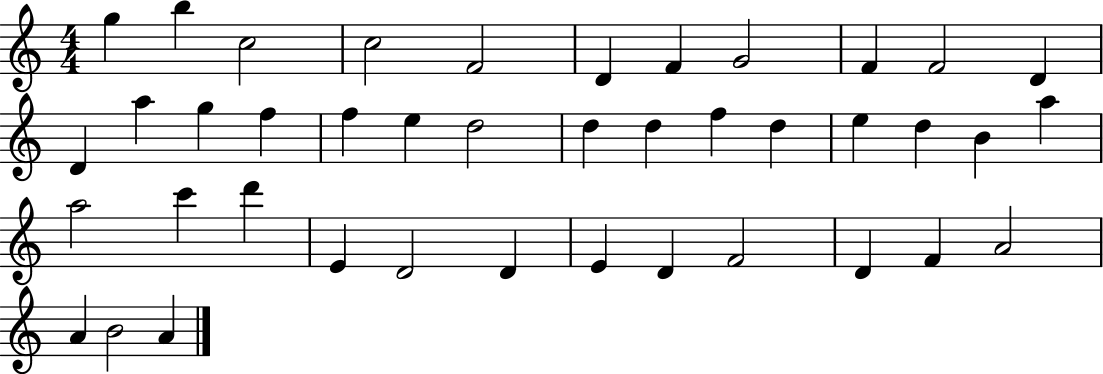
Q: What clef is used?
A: treble